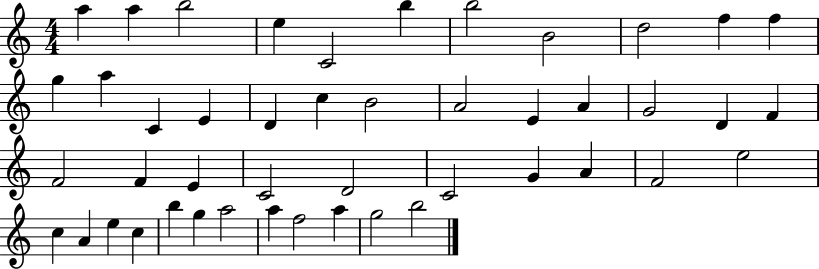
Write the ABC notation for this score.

X:1
T:
M:4/4
L:1/8
K:C
a2 a2 b4 | e2 C4 b2 | b4 B4 | d4 f2 f2 |
g2 a2 C2 E2 | D2 c2 B4 | A4 E2 A2 | G4 D2 F2 |
F4 F2 E2 | C4 D4 | C4 G2 A2 | F4 e4 |
c2 A2 e2 c2 | b2 g2 a4 | a2 f4 a2 | g4 b4 |]